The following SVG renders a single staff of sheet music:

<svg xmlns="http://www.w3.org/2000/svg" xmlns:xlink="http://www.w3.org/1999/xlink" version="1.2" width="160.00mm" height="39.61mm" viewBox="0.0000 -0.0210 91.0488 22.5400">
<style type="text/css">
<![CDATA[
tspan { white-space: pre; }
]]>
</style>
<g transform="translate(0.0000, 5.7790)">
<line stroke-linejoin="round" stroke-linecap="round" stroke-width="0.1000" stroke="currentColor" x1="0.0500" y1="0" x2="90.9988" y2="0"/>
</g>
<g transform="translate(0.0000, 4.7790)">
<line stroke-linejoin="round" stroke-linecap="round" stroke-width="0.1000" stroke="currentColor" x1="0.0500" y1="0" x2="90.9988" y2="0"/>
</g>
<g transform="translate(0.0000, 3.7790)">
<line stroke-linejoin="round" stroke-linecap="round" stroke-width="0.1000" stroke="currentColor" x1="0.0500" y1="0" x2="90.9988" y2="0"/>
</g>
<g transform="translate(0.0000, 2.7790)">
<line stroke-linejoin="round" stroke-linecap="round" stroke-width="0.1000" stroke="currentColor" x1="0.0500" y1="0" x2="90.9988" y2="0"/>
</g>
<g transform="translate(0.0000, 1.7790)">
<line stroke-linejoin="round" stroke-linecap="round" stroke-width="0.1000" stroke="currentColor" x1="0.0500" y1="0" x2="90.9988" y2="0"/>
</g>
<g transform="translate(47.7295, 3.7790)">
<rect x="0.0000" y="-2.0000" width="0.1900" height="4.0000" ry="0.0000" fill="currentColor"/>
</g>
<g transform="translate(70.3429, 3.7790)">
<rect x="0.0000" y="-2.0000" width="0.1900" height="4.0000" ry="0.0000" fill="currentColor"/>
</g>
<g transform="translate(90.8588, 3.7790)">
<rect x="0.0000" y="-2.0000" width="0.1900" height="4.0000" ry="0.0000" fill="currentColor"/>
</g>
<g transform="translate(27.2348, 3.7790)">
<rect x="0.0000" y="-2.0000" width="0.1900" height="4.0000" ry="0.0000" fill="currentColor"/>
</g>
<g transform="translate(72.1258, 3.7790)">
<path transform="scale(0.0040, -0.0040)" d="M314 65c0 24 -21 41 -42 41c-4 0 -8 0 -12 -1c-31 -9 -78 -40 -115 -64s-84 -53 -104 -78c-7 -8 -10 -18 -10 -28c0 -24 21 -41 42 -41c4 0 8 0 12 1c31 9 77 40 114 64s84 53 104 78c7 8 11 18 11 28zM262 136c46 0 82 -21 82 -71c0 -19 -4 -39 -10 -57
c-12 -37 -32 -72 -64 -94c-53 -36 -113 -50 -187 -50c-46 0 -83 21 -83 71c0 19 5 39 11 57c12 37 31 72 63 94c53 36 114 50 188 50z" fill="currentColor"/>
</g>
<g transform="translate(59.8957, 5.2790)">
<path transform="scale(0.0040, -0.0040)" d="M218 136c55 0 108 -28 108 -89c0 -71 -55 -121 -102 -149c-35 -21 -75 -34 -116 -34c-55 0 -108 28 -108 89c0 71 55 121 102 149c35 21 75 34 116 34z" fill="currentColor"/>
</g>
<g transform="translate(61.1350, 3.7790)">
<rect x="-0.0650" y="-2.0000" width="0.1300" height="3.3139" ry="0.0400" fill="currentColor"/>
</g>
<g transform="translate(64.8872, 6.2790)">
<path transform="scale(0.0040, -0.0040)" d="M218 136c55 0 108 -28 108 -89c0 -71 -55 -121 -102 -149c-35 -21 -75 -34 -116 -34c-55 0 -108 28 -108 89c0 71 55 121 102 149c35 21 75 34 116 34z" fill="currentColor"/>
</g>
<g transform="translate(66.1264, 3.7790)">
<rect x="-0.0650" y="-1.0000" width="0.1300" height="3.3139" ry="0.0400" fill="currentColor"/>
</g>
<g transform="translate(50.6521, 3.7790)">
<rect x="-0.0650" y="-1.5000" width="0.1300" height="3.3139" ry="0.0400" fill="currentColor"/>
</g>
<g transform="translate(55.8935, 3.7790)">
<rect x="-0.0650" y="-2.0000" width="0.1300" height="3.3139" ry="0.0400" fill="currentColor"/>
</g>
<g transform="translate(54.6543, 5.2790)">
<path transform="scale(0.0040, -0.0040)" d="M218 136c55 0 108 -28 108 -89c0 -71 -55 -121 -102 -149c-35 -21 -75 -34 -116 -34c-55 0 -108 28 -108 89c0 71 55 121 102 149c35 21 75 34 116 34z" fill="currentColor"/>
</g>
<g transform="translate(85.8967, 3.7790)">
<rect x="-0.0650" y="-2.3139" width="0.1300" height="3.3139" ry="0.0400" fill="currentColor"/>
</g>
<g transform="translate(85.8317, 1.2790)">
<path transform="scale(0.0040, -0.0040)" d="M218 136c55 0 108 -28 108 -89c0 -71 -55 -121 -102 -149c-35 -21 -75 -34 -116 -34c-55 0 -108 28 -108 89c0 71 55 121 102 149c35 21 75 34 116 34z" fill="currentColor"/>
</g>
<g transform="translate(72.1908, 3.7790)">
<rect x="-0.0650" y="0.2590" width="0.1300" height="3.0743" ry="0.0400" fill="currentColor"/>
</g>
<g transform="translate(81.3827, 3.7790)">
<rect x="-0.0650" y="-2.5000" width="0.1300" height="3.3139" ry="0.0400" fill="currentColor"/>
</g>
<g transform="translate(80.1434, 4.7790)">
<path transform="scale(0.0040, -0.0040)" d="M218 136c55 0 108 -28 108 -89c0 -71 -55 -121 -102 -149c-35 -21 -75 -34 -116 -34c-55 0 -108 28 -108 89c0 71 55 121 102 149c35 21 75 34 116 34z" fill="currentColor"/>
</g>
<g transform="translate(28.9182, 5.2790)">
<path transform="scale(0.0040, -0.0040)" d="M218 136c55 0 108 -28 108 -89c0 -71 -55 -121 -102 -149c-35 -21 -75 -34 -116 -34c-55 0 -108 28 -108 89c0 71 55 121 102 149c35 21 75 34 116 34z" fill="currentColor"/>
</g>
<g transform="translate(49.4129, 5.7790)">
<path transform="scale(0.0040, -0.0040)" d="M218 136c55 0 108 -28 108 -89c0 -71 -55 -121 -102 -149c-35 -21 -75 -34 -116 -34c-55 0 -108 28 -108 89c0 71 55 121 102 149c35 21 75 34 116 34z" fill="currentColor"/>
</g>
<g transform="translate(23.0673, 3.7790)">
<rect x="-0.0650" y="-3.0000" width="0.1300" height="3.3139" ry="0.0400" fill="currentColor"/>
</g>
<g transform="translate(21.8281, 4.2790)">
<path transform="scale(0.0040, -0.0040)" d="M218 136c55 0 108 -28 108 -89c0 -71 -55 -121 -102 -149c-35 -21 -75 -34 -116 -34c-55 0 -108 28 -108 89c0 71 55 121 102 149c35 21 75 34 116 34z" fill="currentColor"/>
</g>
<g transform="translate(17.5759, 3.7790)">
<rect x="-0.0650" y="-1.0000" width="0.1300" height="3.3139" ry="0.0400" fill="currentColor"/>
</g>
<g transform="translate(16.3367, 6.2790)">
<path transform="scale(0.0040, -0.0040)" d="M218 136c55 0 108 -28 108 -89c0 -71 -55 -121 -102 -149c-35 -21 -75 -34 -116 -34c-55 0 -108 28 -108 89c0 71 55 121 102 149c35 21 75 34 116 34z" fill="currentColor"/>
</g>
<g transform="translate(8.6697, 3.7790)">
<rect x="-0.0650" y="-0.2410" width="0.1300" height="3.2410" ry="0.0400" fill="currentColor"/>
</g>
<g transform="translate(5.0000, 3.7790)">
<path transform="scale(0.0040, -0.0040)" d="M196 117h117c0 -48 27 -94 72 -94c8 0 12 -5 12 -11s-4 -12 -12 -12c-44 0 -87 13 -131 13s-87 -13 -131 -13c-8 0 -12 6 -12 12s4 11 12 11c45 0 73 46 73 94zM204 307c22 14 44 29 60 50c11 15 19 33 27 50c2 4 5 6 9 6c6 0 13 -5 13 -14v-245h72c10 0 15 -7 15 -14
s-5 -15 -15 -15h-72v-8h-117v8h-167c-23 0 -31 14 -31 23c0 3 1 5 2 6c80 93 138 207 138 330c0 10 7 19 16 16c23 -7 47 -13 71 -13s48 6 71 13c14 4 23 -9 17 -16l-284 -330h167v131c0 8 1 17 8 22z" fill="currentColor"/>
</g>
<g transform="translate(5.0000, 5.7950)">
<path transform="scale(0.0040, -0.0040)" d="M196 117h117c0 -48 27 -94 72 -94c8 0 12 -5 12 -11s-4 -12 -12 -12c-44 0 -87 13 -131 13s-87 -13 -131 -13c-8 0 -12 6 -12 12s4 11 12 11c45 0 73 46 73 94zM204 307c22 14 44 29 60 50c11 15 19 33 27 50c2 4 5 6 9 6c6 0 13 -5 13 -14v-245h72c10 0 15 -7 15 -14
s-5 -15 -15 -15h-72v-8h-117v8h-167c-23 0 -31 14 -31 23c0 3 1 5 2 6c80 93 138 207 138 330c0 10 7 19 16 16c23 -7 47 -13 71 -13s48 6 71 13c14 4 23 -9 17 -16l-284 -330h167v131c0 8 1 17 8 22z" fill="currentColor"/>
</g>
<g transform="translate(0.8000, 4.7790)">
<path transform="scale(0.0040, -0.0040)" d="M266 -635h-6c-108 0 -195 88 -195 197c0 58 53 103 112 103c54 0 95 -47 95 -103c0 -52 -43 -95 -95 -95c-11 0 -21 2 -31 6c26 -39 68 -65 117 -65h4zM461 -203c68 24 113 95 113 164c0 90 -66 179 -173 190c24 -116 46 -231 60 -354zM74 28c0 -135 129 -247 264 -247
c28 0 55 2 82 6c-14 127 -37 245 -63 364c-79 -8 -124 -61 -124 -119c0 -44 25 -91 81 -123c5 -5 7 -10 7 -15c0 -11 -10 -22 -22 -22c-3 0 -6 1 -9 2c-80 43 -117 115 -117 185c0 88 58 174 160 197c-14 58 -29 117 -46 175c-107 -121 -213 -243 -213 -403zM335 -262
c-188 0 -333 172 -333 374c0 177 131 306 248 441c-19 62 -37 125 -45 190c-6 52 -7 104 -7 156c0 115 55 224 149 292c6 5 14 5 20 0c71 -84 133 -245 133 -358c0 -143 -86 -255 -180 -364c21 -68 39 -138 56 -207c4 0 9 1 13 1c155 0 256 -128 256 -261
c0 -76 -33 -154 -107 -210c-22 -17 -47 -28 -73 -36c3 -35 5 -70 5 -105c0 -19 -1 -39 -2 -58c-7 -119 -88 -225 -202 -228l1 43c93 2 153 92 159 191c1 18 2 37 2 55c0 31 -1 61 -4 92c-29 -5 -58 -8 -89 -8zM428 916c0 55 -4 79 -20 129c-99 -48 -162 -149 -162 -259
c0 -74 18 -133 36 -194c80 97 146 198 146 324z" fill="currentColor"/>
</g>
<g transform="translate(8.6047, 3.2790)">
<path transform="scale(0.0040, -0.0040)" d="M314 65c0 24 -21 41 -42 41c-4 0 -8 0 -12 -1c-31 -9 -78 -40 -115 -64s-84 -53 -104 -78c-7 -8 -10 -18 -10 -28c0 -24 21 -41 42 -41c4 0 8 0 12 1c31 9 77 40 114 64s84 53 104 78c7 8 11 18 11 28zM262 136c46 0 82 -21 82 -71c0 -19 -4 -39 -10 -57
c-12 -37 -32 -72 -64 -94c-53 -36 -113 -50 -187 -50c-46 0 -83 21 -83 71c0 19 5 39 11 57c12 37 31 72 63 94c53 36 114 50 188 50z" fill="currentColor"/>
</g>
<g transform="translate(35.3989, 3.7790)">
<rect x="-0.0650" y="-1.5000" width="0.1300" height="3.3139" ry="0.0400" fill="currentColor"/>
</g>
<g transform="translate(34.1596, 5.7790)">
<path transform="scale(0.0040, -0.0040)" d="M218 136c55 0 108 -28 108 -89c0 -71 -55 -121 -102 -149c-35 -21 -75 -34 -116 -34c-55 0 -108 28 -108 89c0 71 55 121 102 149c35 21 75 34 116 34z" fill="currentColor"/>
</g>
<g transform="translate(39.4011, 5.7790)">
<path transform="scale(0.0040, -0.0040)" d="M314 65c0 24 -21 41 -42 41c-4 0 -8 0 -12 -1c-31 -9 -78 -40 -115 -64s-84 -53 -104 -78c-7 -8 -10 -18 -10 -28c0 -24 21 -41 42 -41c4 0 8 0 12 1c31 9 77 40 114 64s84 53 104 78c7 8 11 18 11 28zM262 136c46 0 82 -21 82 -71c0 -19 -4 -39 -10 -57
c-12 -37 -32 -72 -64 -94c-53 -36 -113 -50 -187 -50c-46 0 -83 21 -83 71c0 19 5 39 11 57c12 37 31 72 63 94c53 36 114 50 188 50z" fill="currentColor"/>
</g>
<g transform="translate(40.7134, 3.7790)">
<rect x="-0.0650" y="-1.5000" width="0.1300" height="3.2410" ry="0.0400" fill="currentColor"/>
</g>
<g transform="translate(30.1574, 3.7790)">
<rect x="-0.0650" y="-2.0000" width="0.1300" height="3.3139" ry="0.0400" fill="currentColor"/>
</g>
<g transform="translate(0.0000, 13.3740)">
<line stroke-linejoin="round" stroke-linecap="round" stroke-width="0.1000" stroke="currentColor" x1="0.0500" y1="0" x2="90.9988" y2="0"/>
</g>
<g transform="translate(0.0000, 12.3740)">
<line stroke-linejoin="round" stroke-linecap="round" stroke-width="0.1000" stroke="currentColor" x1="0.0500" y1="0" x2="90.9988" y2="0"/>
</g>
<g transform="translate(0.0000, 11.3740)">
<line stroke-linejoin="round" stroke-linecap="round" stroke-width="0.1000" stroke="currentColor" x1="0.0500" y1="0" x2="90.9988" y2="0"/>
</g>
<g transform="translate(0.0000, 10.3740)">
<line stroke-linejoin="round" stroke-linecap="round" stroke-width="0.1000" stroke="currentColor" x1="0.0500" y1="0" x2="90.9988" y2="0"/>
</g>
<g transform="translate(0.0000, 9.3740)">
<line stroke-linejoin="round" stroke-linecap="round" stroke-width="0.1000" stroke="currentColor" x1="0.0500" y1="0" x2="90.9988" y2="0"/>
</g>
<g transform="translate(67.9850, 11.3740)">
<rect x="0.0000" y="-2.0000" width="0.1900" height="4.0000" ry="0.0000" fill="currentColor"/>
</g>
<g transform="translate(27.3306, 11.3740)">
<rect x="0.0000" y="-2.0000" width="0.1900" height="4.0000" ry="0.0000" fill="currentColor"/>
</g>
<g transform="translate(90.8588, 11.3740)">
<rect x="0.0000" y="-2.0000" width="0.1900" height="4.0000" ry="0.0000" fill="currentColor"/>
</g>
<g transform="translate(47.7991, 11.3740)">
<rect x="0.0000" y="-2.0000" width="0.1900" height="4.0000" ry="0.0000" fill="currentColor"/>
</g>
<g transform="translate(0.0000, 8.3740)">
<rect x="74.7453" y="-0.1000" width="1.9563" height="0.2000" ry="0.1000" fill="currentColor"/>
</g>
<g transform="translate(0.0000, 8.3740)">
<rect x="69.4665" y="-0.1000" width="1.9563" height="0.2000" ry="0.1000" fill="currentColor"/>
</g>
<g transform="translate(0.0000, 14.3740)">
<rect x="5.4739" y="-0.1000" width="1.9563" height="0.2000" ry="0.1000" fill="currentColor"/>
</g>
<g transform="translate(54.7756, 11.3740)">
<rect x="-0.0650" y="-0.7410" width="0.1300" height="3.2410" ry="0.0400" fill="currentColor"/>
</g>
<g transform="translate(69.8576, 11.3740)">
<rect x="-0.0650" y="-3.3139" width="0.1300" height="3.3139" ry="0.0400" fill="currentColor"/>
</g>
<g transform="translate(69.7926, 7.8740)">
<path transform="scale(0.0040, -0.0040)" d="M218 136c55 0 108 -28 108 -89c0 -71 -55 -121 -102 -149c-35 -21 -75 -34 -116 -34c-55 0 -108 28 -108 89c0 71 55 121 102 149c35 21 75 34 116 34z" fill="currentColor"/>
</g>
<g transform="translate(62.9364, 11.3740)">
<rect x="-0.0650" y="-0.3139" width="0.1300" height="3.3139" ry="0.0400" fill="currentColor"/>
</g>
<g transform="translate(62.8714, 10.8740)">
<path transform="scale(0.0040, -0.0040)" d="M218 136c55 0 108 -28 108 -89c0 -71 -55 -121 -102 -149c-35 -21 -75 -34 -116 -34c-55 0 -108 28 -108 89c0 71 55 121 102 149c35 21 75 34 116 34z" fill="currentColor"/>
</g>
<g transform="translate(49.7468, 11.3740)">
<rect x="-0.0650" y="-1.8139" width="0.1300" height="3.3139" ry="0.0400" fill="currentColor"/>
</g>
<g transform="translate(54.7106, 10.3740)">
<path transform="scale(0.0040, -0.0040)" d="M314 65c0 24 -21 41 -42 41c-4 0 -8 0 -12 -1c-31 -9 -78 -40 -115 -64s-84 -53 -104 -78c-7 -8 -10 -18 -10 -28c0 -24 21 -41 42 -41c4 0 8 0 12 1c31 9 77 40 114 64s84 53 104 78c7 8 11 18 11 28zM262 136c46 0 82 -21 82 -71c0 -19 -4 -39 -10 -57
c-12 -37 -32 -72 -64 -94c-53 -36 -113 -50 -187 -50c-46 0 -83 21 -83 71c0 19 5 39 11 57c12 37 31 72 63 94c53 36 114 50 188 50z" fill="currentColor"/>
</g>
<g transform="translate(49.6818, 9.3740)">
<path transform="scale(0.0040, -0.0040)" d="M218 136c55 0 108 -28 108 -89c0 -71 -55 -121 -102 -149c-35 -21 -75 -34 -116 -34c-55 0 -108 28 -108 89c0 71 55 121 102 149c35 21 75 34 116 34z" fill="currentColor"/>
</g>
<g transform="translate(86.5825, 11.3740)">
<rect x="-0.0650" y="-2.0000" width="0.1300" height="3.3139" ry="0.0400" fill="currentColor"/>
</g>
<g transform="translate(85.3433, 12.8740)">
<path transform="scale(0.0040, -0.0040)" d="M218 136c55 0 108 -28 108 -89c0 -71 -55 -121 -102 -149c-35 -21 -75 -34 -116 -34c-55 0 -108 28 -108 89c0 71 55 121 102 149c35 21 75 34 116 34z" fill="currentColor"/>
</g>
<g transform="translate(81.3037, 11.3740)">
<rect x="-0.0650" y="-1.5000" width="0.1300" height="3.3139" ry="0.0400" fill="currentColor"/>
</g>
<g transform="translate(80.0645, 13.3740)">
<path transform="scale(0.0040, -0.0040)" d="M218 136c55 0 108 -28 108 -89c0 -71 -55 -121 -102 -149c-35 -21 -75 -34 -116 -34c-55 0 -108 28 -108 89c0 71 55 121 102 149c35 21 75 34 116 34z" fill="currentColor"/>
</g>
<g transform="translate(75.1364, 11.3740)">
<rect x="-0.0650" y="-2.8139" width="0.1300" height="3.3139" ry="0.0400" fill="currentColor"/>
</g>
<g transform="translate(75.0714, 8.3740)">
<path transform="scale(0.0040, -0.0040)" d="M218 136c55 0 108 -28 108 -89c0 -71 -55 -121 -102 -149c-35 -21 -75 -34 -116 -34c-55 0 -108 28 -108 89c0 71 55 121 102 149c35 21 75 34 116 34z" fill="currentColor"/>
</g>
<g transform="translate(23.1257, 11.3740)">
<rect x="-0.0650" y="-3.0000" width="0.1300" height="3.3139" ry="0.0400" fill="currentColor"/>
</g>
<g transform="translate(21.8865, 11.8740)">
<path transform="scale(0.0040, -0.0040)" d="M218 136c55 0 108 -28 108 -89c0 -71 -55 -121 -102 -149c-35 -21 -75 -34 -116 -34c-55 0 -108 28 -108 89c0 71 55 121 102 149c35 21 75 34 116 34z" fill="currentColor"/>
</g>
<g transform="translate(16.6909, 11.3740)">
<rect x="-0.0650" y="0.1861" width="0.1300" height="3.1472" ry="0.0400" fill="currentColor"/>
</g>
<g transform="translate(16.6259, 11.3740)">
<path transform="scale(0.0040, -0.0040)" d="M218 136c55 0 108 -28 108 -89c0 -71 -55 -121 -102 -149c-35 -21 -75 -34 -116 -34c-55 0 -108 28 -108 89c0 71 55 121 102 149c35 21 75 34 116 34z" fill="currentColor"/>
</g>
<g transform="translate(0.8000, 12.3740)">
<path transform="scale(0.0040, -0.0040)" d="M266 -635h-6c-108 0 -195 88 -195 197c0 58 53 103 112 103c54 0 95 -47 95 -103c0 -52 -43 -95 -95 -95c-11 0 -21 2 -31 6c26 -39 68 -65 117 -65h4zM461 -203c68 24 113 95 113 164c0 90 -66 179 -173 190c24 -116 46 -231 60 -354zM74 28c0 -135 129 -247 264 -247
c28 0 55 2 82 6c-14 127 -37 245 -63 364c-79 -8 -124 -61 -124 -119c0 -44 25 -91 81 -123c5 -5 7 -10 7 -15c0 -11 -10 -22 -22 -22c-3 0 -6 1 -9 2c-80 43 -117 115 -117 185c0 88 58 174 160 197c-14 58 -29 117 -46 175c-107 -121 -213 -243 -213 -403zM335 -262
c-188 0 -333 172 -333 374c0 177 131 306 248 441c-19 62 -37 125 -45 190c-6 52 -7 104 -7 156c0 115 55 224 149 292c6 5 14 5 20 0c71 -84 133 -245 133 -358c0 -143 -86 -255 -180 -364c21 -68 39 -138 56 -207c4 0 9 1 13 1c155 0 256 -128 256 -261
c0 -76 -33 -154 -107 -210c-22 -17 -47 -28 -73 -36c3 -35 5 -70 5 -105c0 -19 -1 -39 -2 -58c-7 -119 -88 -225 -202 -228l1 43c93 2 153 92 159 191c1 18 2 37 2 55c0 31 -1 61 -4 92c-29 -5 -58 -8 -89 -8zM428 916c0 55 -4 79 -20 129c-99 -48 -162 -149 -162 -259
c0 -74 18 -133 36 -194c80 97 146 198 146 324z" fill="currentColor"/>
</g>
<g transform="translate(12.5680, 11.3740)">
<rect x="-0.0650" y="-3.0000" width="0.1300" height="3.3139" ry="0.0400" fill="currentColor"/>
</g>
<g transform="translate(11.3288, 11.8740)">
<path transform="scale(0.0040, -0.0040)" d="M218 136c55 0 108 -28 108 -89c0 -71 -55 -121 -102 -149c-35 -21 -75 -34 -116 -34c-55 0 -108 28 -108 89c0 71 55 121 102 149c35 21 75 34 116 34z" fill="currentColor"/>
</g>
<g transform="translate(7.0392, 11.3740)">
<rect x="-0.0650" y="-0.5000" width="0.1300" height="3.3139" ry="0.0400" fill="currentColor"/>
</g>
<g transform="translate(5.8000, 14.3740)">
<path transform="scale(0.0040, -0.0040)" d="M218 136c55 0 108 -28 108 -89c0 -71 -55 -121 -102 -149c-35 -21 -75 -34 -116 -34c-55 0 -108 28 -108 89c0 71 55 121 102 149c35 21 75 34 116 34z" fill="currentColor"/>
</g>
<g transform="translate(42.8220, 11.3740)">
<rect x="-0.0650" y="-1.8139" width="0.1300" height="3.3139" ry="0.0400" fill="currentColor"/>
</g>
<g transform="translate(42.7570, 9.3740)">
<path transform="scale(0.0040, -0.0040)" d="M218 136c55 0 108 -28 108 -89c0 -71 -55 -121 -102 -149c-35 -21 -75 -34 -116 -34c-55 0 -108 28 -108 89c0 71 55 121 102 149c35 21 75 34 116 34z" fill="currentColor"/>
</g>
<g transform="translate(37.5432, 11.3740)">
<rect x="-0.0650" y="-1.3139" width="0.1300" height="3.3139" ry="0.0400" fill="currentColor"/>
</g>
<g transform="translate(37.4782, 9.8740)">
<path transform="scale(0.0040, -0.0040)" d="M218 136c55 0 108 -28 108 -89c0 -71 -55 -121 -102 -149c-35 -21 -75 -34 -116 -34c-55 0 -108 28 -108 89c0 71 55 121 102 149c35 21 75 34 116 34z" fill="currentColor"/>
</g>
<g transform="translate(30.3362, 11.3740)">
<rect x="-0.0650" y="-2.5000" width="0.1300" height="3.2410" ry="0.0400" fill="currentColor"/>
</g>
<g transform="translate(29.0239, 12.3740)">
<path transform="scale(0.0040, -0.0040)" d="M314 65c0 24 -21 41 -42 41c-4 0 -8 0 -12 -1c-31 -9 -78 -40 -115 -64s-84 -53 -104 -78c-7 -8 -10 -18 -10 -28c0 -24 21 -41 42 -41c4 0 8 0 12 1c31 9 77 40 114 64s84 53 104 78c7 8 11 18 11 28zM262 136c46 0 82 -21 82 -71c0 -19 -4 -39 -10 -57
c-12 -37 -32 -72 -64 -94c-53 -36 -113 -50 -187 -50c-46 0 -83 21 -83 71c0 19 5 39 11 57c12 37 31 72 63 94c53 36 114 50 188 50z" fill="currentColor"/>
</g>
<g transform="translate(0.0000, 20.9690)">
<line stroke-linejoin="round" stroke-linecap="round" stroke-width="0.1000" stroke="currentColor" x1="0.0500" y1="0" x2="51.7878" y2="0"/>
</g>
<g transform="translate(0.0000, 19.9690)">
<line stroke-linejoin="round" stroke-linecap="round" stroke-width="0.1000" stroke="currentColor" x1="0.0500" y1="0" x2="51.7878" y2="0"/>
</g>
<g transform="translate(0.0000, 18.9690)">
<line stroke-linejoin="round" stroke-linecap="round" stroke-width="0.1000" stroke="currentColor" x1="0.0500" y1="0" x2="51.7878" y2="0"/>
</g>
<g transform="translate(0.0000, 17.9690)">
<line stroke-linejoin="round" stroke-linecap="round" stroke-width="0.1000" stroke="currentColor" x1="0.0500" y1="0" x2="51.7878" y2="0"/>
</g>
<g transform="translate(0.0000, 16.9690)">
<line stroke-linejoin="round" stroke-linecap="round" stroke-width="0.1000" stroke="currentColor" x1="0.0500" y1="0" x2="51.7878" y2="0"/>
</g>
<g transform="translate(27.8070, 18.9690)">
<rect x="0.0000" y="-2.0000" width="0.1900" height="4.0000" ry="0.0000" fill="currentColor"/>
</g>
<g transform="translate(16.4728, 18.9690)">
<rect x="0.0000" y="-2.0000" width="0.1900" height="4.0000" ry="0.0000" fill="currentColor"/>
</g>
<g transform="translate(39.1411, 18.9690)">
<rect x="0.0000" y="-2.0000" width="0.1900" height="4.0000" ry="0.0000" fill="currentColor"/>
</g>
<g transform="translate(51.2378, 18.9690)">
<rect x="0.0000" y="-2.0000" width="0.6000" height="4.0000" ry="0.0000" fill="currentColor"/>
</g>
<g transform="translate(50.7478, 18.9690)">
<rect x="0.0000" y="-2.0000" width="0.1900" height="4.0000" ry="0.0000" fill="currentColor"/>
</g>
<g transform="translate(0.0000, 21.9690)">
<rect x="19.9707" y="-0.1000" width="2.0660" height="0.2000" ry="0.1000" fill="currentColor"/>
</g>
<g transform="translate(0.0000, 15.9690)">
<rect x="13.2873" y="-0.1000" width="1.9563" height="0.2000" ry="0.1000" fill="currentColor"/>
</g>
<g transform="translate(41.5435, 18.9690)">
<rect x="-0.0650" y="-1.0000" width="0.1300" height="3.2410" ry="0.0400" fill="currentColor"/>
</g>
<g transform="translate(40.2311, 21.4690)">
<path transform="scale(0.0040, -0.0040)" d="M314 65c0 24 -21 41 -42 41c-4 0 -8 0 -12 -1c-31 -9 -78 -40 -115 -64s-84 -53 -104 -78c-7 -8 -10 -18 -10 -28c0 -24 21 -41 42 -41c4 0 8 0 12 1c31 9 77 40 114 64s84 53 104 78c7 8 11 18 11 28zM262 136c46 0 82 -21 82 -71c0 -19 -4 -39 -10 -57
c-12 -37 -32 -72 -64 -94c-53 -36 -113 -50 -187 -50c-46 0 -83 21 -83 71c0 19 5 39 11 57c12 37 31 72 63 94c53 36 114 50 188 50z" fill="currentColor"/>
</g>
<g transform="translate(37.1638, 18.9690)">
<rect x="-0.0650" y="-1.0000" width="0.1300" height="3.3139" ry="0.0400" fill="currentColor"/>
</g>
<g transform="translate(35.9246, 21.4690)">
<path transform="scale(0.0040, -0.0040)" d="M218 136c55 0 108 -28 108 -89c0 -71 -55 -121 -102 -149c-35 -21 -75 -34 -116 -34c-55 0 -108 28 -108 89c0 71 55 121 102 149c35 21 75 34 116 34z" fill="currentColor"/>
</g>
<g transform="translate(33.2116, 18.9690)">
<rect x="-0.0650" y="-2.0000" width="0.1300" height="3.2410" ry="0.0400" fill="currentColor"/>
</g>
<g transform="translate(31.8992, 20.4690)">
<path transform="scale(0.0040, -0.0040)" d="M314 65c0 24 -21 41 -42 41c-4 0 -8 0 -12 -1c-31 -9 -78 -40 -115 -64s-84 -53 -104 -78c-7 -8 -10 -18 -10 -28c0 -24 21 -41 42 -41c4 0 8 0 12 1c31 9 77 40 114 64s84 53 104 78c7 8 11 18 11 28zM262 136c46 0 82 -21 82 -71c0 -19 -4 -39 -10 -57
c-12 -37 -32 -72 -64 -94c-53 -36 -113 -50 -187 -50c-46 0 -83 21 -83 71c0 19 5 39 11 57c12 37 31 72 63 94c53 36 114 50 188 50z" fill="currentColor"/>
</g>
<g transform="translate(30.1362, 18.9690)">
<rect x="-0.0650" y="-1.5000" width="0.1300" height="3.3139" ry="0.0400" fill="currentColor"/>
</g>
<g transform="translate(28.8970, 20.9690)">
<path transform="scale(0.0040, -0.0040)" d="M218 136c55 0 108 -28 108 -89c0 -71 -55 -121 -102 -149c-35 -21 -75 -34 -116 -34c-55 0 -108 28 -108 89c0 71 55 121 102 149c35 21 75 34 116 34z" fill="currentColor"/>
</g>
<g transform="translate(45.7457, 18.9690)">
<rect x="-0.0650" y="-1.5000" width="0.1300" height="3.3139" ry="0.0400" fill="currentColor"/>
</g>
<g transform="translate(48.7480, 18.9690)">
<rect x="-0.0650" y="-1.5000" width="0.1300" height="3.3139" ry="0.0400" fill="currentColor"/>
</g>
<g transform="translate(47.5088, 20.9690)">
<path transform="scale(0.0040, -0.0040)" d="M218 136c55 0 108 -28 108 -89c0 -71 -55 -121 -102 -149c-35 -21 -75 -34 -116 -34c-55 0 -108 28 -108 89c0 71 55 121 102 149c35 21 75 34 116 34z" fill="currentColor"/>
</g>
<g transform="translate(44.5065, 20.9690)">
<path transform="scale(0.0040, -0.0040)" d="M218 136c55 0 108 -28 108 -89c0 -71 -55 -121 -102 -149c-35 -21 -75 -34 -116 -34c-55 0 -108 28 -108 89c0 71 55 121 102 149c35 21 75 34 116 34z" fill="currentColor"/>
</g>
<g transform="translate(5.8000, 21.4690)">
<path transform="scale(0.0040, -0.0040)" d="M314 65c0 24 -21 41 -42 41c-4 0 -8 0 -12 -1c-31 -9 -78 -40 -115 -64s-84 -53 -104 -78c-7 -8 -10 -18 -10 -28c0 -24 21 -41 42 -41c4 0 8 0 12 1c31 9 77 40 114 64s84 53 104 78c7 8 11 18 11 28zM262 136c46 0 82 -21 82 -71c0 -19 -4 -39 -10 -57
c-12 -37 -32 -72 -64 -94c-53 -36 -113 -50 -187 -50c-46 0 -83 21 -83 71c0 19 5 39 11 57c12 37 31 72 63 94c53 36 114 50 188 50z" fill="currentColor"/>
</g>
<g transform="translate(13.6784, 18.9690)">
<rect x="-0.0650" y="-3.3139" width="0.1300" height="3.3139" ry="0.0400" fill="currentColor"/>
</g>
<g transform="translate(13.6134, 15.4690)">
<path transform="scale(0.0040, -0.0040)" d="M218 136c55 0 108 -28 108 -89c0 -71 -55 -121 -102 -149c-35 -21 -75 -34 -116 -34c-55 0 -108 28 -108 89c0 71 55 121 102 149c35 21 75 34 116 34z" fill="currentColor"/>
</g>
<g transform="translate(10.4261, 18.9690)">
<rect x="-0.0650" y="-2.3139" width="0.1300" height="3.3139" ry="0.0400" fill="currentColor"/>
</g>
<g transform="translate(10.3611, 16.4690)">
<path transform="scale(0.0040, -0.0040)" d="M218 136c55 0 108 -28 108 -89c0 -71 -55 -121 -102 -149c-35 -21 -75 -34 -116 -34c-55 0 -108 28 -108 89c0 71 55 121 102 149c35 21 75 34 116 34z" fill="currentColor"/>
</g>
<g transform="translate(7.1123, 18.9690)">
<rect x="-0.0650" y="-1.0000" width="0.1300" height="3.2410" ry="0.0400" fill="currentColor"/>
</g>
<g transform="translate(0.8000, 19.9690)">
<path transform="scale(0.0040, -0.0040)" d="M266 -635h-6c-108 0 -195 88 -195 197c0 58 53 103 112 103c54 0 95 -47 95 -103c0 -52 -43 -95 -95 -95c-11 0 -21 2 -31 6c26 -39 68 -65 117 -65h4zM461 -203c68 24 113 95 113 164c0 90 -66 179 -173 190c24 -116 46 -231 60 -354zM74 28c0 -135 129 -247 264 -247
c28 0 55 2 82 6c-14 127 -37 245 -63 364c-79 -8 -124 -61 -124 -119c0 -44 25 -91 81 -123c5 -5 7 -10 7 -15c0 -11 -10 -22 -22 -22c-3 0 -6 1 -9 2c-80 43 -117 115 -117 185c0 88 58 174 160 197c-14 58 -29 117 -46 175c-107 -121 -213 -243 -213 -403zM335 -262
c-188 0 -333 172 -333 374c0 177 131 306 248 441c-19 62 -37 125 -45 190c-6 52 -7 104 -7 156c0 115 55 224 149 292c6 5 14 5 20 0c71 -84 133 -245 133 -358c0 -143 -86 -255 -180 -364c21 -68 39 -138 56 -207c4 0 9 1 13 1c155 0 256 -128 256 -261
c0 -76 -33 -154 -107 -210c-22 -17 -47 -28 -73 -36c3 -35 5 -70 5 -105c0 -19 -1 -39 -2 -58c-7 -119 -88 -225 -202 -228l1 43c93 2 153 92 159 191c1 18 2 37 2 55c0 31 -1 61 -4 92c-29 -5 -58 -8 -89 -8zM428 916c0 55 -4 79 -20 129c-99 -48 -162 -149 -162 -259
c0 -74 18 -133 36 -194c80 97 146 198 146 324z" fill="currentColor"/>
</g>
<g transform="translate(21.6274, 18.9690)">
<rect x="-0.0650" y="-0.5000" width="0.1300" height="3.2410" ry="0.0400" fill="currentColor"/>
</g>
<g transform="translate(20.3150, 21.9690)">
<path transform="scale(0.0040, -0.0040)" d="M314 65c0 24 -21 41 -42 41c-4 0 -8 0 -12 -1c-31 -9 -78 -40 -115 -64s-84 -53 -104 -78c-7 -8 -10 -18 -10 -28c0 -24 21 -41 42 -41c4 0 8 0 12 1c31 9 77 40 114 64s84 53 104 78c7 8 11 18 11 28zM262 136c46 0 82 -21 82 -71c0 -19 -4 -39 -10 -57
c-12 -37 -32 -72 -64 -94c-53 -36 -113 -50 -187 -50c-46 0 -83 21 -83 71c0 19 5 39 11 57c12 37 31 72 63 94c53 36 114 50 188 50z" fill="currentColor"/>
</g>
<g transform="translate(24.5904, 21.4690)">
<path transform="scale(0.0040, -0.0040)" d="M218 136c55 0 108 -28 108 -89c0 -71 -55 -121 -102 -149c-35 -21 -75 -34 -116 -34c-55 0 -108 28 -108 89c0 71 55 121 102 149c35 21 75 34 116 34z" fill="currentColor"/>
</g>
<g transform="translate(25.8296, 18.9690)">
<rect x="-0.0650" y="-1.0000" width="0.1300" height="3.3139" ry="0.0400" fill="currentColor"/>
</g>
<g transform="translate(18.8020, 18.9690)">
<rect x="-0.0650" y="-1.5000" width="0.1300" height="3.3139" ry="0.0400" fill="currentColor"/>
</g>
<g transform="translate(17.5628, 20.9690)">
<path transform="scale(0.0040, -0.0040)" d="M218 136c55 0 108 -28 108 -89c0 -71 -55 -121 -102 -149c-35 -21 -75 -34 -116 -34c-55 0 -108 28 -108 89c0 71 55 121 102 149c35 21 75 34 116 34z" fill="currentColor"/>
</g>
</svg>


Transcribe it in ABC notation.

X:1
T:
M:4/4
L:1/8
K:C
c4 D2 A2 | F2 E2 E4 | E2 F2 F2 D2 | B4 G2 g2 |
C2 A2 B2 A2 | G4 e2 f2 | f2 d4 c2 | b2 a2 E2 F2 |
D4 g2 b2 | E2 C4 D2 | E2 F4 D2 | D4 E2 E2 |]